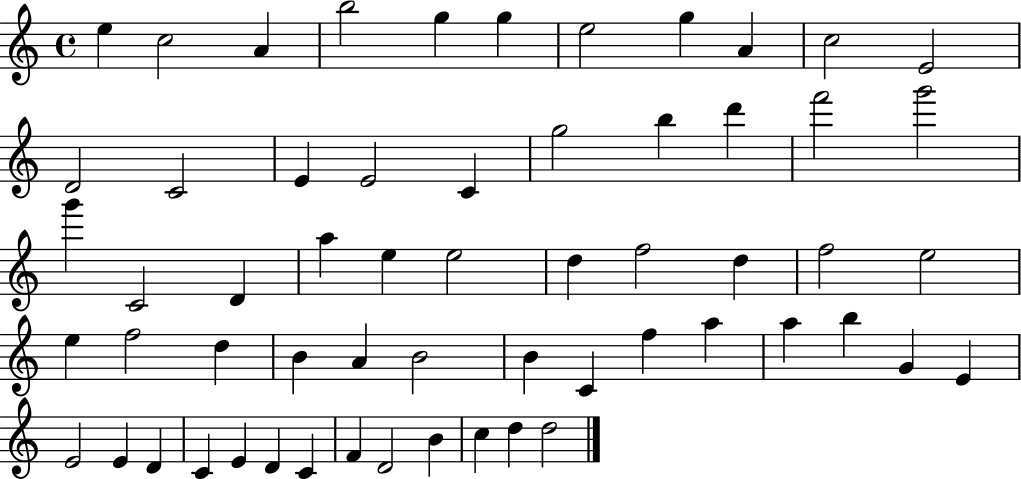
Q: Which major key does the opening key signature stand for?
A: C major